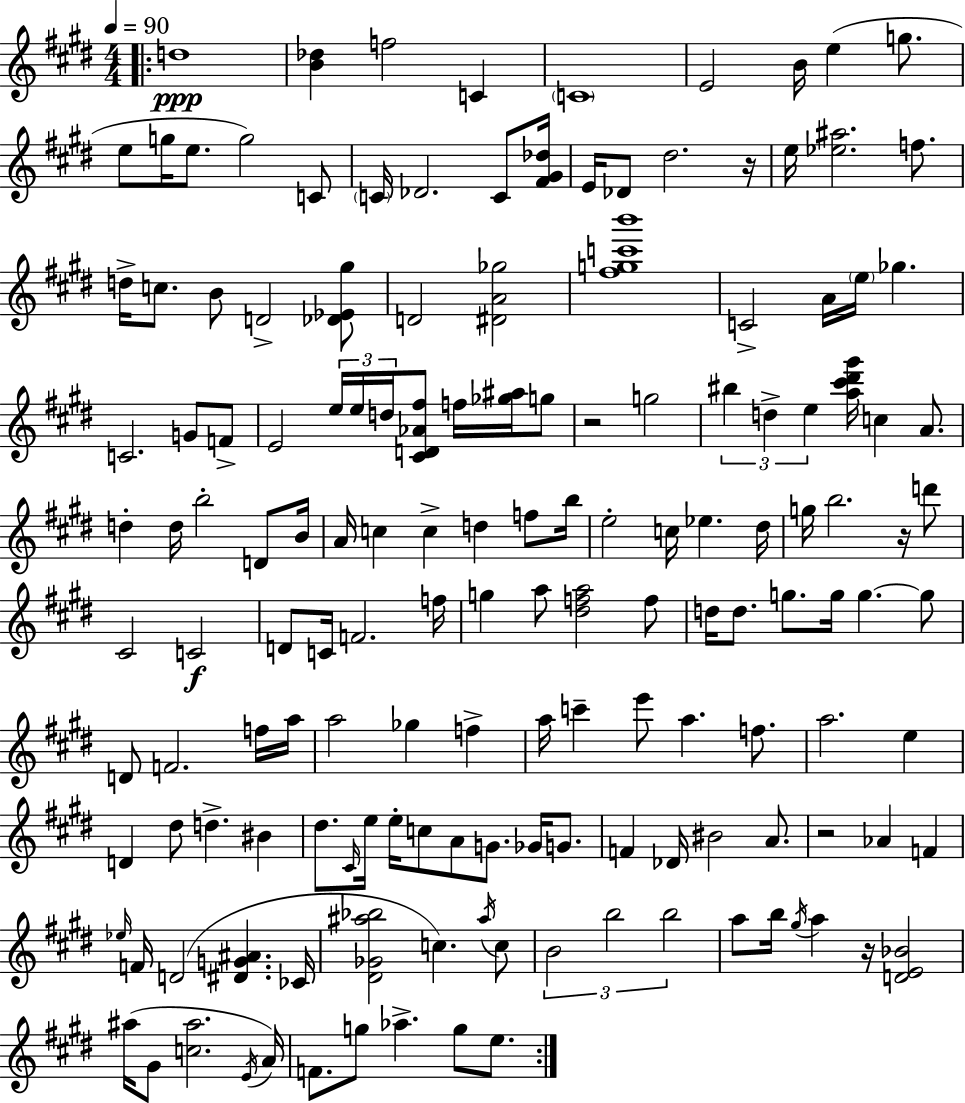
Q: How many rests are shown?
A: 5